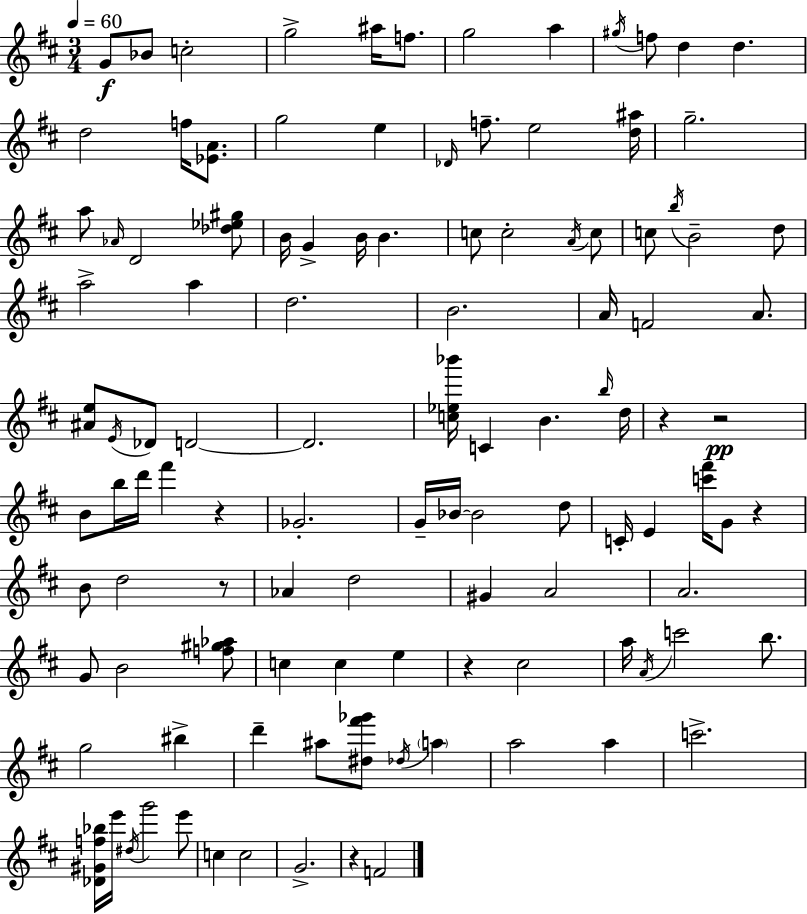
G4/e Bb4/e C5/h G5/h A#5/s F5/e. G5/h A5/q {G#5/s} F5/e D5/q D5/q. D5/h F5/s [Eb4,A4]/e. G5/h E5/q {Db4/s} F5/e. E5/h [D5,A#5]/s G5/h. A5/e {Ab4/s} D4/h [Db5,Eb5,G#5]/e B4/s G4/q B4/s B4/q. C5/e C5/h {A4/s} C5/e C5/e {B5/s} B4/h D5/e A5/h A5/q D5/h. B4/h. A4/s F4/h A4/e. [A#4,E5]/e {E4/s} Db4/e D4/h D4/h. [C5,Eb5,Bb6]/s C4/q B4/q. {B5/s} D5/s R/q R/h B4/e B5/s D6/s F#6/q R/q Gb4/h. G4/s Bb4/s Bb4/h D5/e C4/s E4/q [C6,F#6]/s G4/e R/q B4/e D5/h R/e Ab4/q D5/h G#4/q A4/h A4/h. G4/e B4/h [F5,G#5,Ab5]/e C5/q C5/q E5/q R/q C#5/h A5/s {A4/s} C6/h B5/e. G5/h B#5/q D6/q A#5/e [D#5,F#6,Gb6]/e {Db5/s} A5/q A5/h A5/q C6/h. [Db4,G#4,F5,Bb5]/s E6/s {D#5/s} G6/h E6/e C5/q C5/h G4/h. R/q F4/h